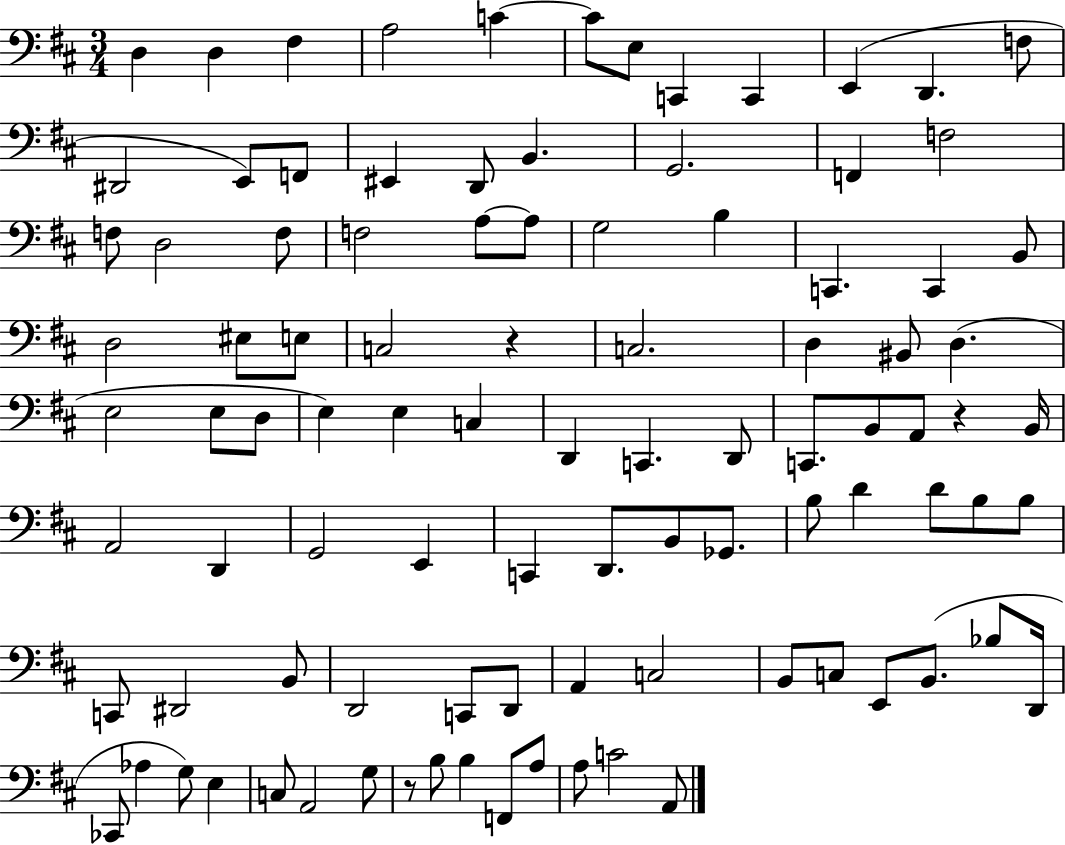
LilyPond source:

{
  \clef bass
  \numericTimeSignature
  \time 3/4
  \key d \major
  d4 d4 fis4 | a2 c'4~ | c'8 e8 c,4 c,4 | e,4( d,4. f8 | \break dis,2 e,8) f,8 | eis,4 d,8 b,4. | g,2. | f,4 f2 | \break f8 d2 f8 | f2 a8~ a8 | g2 b4 | c,4. c,4 b,8 | \break d2 eis8 e8 | c2 r4 | c2. | d4 bis,8 d4.( | \break e2 e8 d8 | e4) e4 c4 | d,4 c,4. d,8 | c,8. b,8 a,8 r4 b,16 | \break a,2 d,4 | g,2 e,4 | c,4 d,8. b,8 ges,8. | b8 d'4 d'8 b8 b8 | \break c,8 dis,2 b,8 | d,2 c,8 d,8 | a,4 c2 | b,8 c8 e,8 b,8.( bes8 d,16 | \break ces,8 aes4 g8) e4 | c8 a,2 g8 | r8 b8 b4 f,8 a8 | a8 c'2 a,8 | \break \bar "|."
}